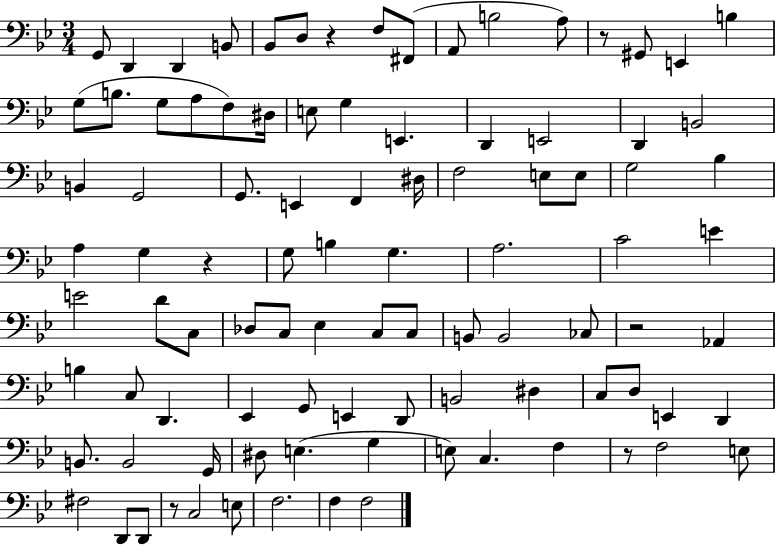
G2/e D2/q D2/q B2/e Bb2/e D3/e R/q F3/e F#2/e A2/e B3/h A3/e R/e G#2/e E2/q B3/q G3/e B3/e. G3/e A3/e F3/e D#3/s E3/e G3/q E2/q. D2/q E2/h D2/q B2/h B2/q G2/h G2/e. E2/q F2/q D#3/s F3/h E3/e E3/e G3/h Bb3/q A3/q G3/q R/q G3/e B3/q G3/q. A3/h. C4/h E4/q E4/h D4/e C3/e Db3/e C3/e Eb3/q C3/e C3/e B2/e B2/h Cb3/e R/h Ab2/q B3/q C3/e D2/q. Eb2/q G2/e E2/q D2/e B2/h D#3/q C3/e D3/e E2/q D2/q B2/e. B2/h G2/s D#3/e E3/q. G3/q E3/e C3/q. F3/q R/e F3/h E3/e F#3/h D2/e D2/e R/e C3/h E3/e F3/h. F3/q F3/h